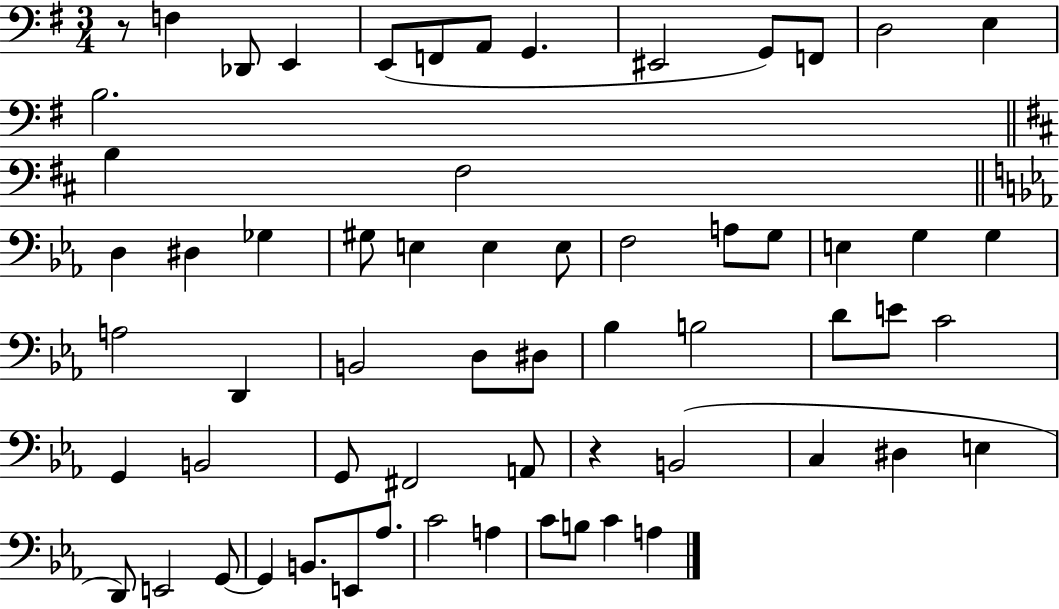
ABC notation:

X:1
T:
M:3/4
L:1/8
K:G clef=bass
z =F,2 _D,, E,,2 | (E,, =F,, A,, G,,3 | ^E,,4 G,,) =F,, | D,4 E,2 |
B,6 ||
K:Bm clef=bass
B,2 F,4 ||
K:Cm clef=bass
D,2 ^D,2 _G,2 | ^G, =E,2 =E,2 =E, | F,4 =A, G, | =E,2 G,2 G,2 |
=A,4 D,,2 | =B,,4 D, ^D, | B,2 =B,4 | D =E C4 |
G,,2 =B,,4 | G,, ^F,,4 =A,, | z2 (=B,,4 | C,2 ^D,2 =E,2 |
D,,) =E,,4 G,,- | G,,2 =B,,3/2 =E,, A,3/2 | C4 =A,2 | C =B, C2 =A,2 |]